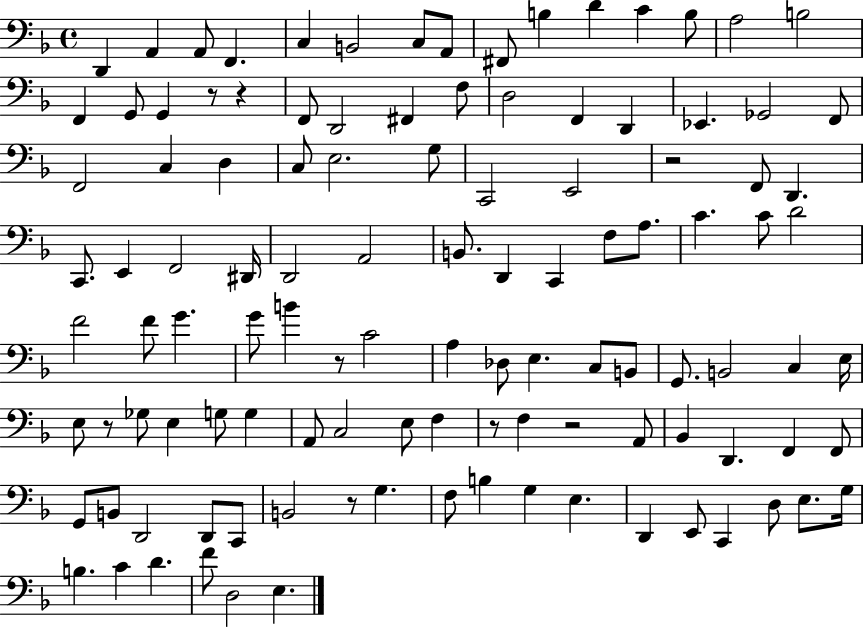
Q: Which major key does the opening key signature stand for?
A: F major